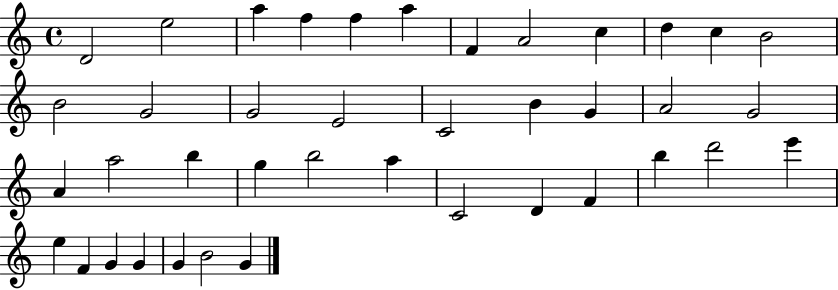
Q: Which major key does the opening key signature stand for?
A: C major